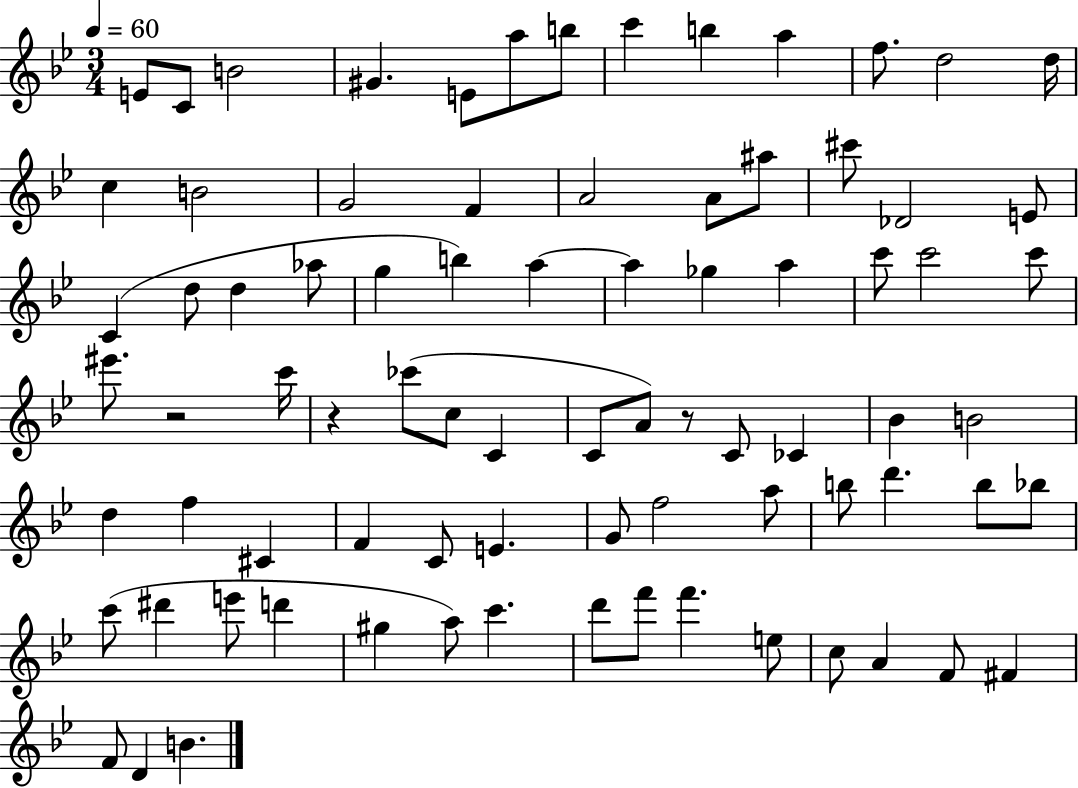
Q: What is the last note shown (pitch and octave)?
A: B4